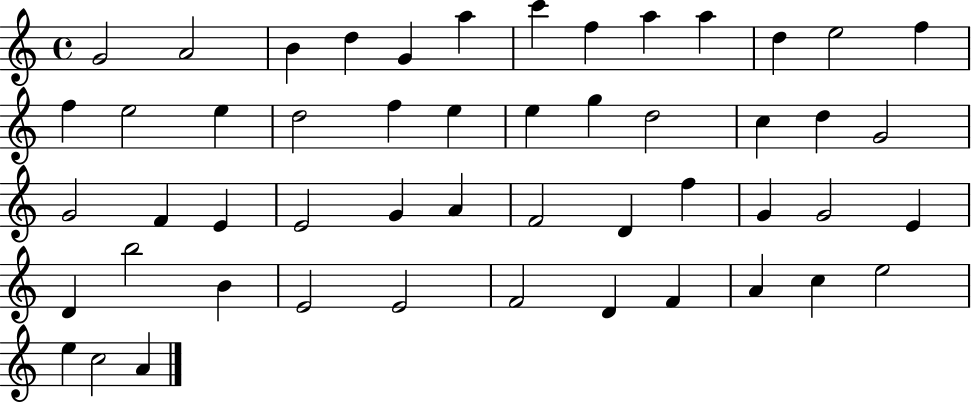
{
  \clef treble
  \time 4/4
  \defaultTimeSignature
  \key c \major
  g'2 a'2 | b'4 d''4 g'4 a''4 | c'''4 f''4 a''4 a''4 | d''4 e''2 f''4 | \break f''4 e''2 e''4 | d''2 f''4 e''4 | e''4 g''4 d''2 | c''4 d''4 g'2 | \break g'2 f'4 e'4 | e'2 g'4 a'4 | f'2 d'4 f''4 | g'4 g'2 e'4 | \break d'4 b''2 b'4 | e'2 e'2 | f'2 d'4 f'4 | a'4 c''4 e''2 | \break e''4 c''2 a'4 | \bar "|."
}